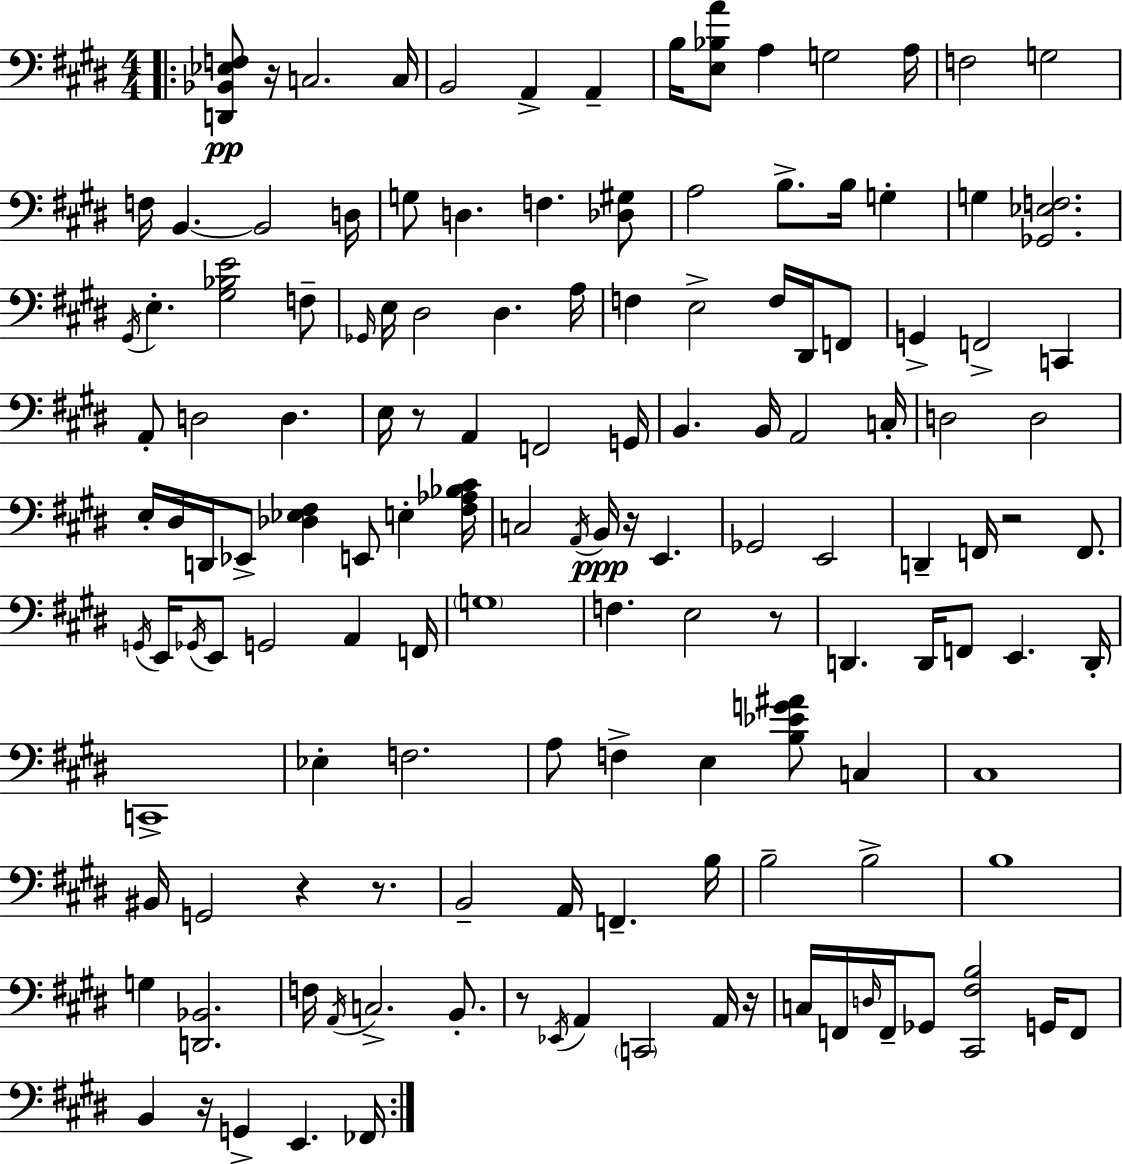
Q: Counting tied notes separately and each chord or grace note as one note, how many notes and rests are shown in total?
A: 139